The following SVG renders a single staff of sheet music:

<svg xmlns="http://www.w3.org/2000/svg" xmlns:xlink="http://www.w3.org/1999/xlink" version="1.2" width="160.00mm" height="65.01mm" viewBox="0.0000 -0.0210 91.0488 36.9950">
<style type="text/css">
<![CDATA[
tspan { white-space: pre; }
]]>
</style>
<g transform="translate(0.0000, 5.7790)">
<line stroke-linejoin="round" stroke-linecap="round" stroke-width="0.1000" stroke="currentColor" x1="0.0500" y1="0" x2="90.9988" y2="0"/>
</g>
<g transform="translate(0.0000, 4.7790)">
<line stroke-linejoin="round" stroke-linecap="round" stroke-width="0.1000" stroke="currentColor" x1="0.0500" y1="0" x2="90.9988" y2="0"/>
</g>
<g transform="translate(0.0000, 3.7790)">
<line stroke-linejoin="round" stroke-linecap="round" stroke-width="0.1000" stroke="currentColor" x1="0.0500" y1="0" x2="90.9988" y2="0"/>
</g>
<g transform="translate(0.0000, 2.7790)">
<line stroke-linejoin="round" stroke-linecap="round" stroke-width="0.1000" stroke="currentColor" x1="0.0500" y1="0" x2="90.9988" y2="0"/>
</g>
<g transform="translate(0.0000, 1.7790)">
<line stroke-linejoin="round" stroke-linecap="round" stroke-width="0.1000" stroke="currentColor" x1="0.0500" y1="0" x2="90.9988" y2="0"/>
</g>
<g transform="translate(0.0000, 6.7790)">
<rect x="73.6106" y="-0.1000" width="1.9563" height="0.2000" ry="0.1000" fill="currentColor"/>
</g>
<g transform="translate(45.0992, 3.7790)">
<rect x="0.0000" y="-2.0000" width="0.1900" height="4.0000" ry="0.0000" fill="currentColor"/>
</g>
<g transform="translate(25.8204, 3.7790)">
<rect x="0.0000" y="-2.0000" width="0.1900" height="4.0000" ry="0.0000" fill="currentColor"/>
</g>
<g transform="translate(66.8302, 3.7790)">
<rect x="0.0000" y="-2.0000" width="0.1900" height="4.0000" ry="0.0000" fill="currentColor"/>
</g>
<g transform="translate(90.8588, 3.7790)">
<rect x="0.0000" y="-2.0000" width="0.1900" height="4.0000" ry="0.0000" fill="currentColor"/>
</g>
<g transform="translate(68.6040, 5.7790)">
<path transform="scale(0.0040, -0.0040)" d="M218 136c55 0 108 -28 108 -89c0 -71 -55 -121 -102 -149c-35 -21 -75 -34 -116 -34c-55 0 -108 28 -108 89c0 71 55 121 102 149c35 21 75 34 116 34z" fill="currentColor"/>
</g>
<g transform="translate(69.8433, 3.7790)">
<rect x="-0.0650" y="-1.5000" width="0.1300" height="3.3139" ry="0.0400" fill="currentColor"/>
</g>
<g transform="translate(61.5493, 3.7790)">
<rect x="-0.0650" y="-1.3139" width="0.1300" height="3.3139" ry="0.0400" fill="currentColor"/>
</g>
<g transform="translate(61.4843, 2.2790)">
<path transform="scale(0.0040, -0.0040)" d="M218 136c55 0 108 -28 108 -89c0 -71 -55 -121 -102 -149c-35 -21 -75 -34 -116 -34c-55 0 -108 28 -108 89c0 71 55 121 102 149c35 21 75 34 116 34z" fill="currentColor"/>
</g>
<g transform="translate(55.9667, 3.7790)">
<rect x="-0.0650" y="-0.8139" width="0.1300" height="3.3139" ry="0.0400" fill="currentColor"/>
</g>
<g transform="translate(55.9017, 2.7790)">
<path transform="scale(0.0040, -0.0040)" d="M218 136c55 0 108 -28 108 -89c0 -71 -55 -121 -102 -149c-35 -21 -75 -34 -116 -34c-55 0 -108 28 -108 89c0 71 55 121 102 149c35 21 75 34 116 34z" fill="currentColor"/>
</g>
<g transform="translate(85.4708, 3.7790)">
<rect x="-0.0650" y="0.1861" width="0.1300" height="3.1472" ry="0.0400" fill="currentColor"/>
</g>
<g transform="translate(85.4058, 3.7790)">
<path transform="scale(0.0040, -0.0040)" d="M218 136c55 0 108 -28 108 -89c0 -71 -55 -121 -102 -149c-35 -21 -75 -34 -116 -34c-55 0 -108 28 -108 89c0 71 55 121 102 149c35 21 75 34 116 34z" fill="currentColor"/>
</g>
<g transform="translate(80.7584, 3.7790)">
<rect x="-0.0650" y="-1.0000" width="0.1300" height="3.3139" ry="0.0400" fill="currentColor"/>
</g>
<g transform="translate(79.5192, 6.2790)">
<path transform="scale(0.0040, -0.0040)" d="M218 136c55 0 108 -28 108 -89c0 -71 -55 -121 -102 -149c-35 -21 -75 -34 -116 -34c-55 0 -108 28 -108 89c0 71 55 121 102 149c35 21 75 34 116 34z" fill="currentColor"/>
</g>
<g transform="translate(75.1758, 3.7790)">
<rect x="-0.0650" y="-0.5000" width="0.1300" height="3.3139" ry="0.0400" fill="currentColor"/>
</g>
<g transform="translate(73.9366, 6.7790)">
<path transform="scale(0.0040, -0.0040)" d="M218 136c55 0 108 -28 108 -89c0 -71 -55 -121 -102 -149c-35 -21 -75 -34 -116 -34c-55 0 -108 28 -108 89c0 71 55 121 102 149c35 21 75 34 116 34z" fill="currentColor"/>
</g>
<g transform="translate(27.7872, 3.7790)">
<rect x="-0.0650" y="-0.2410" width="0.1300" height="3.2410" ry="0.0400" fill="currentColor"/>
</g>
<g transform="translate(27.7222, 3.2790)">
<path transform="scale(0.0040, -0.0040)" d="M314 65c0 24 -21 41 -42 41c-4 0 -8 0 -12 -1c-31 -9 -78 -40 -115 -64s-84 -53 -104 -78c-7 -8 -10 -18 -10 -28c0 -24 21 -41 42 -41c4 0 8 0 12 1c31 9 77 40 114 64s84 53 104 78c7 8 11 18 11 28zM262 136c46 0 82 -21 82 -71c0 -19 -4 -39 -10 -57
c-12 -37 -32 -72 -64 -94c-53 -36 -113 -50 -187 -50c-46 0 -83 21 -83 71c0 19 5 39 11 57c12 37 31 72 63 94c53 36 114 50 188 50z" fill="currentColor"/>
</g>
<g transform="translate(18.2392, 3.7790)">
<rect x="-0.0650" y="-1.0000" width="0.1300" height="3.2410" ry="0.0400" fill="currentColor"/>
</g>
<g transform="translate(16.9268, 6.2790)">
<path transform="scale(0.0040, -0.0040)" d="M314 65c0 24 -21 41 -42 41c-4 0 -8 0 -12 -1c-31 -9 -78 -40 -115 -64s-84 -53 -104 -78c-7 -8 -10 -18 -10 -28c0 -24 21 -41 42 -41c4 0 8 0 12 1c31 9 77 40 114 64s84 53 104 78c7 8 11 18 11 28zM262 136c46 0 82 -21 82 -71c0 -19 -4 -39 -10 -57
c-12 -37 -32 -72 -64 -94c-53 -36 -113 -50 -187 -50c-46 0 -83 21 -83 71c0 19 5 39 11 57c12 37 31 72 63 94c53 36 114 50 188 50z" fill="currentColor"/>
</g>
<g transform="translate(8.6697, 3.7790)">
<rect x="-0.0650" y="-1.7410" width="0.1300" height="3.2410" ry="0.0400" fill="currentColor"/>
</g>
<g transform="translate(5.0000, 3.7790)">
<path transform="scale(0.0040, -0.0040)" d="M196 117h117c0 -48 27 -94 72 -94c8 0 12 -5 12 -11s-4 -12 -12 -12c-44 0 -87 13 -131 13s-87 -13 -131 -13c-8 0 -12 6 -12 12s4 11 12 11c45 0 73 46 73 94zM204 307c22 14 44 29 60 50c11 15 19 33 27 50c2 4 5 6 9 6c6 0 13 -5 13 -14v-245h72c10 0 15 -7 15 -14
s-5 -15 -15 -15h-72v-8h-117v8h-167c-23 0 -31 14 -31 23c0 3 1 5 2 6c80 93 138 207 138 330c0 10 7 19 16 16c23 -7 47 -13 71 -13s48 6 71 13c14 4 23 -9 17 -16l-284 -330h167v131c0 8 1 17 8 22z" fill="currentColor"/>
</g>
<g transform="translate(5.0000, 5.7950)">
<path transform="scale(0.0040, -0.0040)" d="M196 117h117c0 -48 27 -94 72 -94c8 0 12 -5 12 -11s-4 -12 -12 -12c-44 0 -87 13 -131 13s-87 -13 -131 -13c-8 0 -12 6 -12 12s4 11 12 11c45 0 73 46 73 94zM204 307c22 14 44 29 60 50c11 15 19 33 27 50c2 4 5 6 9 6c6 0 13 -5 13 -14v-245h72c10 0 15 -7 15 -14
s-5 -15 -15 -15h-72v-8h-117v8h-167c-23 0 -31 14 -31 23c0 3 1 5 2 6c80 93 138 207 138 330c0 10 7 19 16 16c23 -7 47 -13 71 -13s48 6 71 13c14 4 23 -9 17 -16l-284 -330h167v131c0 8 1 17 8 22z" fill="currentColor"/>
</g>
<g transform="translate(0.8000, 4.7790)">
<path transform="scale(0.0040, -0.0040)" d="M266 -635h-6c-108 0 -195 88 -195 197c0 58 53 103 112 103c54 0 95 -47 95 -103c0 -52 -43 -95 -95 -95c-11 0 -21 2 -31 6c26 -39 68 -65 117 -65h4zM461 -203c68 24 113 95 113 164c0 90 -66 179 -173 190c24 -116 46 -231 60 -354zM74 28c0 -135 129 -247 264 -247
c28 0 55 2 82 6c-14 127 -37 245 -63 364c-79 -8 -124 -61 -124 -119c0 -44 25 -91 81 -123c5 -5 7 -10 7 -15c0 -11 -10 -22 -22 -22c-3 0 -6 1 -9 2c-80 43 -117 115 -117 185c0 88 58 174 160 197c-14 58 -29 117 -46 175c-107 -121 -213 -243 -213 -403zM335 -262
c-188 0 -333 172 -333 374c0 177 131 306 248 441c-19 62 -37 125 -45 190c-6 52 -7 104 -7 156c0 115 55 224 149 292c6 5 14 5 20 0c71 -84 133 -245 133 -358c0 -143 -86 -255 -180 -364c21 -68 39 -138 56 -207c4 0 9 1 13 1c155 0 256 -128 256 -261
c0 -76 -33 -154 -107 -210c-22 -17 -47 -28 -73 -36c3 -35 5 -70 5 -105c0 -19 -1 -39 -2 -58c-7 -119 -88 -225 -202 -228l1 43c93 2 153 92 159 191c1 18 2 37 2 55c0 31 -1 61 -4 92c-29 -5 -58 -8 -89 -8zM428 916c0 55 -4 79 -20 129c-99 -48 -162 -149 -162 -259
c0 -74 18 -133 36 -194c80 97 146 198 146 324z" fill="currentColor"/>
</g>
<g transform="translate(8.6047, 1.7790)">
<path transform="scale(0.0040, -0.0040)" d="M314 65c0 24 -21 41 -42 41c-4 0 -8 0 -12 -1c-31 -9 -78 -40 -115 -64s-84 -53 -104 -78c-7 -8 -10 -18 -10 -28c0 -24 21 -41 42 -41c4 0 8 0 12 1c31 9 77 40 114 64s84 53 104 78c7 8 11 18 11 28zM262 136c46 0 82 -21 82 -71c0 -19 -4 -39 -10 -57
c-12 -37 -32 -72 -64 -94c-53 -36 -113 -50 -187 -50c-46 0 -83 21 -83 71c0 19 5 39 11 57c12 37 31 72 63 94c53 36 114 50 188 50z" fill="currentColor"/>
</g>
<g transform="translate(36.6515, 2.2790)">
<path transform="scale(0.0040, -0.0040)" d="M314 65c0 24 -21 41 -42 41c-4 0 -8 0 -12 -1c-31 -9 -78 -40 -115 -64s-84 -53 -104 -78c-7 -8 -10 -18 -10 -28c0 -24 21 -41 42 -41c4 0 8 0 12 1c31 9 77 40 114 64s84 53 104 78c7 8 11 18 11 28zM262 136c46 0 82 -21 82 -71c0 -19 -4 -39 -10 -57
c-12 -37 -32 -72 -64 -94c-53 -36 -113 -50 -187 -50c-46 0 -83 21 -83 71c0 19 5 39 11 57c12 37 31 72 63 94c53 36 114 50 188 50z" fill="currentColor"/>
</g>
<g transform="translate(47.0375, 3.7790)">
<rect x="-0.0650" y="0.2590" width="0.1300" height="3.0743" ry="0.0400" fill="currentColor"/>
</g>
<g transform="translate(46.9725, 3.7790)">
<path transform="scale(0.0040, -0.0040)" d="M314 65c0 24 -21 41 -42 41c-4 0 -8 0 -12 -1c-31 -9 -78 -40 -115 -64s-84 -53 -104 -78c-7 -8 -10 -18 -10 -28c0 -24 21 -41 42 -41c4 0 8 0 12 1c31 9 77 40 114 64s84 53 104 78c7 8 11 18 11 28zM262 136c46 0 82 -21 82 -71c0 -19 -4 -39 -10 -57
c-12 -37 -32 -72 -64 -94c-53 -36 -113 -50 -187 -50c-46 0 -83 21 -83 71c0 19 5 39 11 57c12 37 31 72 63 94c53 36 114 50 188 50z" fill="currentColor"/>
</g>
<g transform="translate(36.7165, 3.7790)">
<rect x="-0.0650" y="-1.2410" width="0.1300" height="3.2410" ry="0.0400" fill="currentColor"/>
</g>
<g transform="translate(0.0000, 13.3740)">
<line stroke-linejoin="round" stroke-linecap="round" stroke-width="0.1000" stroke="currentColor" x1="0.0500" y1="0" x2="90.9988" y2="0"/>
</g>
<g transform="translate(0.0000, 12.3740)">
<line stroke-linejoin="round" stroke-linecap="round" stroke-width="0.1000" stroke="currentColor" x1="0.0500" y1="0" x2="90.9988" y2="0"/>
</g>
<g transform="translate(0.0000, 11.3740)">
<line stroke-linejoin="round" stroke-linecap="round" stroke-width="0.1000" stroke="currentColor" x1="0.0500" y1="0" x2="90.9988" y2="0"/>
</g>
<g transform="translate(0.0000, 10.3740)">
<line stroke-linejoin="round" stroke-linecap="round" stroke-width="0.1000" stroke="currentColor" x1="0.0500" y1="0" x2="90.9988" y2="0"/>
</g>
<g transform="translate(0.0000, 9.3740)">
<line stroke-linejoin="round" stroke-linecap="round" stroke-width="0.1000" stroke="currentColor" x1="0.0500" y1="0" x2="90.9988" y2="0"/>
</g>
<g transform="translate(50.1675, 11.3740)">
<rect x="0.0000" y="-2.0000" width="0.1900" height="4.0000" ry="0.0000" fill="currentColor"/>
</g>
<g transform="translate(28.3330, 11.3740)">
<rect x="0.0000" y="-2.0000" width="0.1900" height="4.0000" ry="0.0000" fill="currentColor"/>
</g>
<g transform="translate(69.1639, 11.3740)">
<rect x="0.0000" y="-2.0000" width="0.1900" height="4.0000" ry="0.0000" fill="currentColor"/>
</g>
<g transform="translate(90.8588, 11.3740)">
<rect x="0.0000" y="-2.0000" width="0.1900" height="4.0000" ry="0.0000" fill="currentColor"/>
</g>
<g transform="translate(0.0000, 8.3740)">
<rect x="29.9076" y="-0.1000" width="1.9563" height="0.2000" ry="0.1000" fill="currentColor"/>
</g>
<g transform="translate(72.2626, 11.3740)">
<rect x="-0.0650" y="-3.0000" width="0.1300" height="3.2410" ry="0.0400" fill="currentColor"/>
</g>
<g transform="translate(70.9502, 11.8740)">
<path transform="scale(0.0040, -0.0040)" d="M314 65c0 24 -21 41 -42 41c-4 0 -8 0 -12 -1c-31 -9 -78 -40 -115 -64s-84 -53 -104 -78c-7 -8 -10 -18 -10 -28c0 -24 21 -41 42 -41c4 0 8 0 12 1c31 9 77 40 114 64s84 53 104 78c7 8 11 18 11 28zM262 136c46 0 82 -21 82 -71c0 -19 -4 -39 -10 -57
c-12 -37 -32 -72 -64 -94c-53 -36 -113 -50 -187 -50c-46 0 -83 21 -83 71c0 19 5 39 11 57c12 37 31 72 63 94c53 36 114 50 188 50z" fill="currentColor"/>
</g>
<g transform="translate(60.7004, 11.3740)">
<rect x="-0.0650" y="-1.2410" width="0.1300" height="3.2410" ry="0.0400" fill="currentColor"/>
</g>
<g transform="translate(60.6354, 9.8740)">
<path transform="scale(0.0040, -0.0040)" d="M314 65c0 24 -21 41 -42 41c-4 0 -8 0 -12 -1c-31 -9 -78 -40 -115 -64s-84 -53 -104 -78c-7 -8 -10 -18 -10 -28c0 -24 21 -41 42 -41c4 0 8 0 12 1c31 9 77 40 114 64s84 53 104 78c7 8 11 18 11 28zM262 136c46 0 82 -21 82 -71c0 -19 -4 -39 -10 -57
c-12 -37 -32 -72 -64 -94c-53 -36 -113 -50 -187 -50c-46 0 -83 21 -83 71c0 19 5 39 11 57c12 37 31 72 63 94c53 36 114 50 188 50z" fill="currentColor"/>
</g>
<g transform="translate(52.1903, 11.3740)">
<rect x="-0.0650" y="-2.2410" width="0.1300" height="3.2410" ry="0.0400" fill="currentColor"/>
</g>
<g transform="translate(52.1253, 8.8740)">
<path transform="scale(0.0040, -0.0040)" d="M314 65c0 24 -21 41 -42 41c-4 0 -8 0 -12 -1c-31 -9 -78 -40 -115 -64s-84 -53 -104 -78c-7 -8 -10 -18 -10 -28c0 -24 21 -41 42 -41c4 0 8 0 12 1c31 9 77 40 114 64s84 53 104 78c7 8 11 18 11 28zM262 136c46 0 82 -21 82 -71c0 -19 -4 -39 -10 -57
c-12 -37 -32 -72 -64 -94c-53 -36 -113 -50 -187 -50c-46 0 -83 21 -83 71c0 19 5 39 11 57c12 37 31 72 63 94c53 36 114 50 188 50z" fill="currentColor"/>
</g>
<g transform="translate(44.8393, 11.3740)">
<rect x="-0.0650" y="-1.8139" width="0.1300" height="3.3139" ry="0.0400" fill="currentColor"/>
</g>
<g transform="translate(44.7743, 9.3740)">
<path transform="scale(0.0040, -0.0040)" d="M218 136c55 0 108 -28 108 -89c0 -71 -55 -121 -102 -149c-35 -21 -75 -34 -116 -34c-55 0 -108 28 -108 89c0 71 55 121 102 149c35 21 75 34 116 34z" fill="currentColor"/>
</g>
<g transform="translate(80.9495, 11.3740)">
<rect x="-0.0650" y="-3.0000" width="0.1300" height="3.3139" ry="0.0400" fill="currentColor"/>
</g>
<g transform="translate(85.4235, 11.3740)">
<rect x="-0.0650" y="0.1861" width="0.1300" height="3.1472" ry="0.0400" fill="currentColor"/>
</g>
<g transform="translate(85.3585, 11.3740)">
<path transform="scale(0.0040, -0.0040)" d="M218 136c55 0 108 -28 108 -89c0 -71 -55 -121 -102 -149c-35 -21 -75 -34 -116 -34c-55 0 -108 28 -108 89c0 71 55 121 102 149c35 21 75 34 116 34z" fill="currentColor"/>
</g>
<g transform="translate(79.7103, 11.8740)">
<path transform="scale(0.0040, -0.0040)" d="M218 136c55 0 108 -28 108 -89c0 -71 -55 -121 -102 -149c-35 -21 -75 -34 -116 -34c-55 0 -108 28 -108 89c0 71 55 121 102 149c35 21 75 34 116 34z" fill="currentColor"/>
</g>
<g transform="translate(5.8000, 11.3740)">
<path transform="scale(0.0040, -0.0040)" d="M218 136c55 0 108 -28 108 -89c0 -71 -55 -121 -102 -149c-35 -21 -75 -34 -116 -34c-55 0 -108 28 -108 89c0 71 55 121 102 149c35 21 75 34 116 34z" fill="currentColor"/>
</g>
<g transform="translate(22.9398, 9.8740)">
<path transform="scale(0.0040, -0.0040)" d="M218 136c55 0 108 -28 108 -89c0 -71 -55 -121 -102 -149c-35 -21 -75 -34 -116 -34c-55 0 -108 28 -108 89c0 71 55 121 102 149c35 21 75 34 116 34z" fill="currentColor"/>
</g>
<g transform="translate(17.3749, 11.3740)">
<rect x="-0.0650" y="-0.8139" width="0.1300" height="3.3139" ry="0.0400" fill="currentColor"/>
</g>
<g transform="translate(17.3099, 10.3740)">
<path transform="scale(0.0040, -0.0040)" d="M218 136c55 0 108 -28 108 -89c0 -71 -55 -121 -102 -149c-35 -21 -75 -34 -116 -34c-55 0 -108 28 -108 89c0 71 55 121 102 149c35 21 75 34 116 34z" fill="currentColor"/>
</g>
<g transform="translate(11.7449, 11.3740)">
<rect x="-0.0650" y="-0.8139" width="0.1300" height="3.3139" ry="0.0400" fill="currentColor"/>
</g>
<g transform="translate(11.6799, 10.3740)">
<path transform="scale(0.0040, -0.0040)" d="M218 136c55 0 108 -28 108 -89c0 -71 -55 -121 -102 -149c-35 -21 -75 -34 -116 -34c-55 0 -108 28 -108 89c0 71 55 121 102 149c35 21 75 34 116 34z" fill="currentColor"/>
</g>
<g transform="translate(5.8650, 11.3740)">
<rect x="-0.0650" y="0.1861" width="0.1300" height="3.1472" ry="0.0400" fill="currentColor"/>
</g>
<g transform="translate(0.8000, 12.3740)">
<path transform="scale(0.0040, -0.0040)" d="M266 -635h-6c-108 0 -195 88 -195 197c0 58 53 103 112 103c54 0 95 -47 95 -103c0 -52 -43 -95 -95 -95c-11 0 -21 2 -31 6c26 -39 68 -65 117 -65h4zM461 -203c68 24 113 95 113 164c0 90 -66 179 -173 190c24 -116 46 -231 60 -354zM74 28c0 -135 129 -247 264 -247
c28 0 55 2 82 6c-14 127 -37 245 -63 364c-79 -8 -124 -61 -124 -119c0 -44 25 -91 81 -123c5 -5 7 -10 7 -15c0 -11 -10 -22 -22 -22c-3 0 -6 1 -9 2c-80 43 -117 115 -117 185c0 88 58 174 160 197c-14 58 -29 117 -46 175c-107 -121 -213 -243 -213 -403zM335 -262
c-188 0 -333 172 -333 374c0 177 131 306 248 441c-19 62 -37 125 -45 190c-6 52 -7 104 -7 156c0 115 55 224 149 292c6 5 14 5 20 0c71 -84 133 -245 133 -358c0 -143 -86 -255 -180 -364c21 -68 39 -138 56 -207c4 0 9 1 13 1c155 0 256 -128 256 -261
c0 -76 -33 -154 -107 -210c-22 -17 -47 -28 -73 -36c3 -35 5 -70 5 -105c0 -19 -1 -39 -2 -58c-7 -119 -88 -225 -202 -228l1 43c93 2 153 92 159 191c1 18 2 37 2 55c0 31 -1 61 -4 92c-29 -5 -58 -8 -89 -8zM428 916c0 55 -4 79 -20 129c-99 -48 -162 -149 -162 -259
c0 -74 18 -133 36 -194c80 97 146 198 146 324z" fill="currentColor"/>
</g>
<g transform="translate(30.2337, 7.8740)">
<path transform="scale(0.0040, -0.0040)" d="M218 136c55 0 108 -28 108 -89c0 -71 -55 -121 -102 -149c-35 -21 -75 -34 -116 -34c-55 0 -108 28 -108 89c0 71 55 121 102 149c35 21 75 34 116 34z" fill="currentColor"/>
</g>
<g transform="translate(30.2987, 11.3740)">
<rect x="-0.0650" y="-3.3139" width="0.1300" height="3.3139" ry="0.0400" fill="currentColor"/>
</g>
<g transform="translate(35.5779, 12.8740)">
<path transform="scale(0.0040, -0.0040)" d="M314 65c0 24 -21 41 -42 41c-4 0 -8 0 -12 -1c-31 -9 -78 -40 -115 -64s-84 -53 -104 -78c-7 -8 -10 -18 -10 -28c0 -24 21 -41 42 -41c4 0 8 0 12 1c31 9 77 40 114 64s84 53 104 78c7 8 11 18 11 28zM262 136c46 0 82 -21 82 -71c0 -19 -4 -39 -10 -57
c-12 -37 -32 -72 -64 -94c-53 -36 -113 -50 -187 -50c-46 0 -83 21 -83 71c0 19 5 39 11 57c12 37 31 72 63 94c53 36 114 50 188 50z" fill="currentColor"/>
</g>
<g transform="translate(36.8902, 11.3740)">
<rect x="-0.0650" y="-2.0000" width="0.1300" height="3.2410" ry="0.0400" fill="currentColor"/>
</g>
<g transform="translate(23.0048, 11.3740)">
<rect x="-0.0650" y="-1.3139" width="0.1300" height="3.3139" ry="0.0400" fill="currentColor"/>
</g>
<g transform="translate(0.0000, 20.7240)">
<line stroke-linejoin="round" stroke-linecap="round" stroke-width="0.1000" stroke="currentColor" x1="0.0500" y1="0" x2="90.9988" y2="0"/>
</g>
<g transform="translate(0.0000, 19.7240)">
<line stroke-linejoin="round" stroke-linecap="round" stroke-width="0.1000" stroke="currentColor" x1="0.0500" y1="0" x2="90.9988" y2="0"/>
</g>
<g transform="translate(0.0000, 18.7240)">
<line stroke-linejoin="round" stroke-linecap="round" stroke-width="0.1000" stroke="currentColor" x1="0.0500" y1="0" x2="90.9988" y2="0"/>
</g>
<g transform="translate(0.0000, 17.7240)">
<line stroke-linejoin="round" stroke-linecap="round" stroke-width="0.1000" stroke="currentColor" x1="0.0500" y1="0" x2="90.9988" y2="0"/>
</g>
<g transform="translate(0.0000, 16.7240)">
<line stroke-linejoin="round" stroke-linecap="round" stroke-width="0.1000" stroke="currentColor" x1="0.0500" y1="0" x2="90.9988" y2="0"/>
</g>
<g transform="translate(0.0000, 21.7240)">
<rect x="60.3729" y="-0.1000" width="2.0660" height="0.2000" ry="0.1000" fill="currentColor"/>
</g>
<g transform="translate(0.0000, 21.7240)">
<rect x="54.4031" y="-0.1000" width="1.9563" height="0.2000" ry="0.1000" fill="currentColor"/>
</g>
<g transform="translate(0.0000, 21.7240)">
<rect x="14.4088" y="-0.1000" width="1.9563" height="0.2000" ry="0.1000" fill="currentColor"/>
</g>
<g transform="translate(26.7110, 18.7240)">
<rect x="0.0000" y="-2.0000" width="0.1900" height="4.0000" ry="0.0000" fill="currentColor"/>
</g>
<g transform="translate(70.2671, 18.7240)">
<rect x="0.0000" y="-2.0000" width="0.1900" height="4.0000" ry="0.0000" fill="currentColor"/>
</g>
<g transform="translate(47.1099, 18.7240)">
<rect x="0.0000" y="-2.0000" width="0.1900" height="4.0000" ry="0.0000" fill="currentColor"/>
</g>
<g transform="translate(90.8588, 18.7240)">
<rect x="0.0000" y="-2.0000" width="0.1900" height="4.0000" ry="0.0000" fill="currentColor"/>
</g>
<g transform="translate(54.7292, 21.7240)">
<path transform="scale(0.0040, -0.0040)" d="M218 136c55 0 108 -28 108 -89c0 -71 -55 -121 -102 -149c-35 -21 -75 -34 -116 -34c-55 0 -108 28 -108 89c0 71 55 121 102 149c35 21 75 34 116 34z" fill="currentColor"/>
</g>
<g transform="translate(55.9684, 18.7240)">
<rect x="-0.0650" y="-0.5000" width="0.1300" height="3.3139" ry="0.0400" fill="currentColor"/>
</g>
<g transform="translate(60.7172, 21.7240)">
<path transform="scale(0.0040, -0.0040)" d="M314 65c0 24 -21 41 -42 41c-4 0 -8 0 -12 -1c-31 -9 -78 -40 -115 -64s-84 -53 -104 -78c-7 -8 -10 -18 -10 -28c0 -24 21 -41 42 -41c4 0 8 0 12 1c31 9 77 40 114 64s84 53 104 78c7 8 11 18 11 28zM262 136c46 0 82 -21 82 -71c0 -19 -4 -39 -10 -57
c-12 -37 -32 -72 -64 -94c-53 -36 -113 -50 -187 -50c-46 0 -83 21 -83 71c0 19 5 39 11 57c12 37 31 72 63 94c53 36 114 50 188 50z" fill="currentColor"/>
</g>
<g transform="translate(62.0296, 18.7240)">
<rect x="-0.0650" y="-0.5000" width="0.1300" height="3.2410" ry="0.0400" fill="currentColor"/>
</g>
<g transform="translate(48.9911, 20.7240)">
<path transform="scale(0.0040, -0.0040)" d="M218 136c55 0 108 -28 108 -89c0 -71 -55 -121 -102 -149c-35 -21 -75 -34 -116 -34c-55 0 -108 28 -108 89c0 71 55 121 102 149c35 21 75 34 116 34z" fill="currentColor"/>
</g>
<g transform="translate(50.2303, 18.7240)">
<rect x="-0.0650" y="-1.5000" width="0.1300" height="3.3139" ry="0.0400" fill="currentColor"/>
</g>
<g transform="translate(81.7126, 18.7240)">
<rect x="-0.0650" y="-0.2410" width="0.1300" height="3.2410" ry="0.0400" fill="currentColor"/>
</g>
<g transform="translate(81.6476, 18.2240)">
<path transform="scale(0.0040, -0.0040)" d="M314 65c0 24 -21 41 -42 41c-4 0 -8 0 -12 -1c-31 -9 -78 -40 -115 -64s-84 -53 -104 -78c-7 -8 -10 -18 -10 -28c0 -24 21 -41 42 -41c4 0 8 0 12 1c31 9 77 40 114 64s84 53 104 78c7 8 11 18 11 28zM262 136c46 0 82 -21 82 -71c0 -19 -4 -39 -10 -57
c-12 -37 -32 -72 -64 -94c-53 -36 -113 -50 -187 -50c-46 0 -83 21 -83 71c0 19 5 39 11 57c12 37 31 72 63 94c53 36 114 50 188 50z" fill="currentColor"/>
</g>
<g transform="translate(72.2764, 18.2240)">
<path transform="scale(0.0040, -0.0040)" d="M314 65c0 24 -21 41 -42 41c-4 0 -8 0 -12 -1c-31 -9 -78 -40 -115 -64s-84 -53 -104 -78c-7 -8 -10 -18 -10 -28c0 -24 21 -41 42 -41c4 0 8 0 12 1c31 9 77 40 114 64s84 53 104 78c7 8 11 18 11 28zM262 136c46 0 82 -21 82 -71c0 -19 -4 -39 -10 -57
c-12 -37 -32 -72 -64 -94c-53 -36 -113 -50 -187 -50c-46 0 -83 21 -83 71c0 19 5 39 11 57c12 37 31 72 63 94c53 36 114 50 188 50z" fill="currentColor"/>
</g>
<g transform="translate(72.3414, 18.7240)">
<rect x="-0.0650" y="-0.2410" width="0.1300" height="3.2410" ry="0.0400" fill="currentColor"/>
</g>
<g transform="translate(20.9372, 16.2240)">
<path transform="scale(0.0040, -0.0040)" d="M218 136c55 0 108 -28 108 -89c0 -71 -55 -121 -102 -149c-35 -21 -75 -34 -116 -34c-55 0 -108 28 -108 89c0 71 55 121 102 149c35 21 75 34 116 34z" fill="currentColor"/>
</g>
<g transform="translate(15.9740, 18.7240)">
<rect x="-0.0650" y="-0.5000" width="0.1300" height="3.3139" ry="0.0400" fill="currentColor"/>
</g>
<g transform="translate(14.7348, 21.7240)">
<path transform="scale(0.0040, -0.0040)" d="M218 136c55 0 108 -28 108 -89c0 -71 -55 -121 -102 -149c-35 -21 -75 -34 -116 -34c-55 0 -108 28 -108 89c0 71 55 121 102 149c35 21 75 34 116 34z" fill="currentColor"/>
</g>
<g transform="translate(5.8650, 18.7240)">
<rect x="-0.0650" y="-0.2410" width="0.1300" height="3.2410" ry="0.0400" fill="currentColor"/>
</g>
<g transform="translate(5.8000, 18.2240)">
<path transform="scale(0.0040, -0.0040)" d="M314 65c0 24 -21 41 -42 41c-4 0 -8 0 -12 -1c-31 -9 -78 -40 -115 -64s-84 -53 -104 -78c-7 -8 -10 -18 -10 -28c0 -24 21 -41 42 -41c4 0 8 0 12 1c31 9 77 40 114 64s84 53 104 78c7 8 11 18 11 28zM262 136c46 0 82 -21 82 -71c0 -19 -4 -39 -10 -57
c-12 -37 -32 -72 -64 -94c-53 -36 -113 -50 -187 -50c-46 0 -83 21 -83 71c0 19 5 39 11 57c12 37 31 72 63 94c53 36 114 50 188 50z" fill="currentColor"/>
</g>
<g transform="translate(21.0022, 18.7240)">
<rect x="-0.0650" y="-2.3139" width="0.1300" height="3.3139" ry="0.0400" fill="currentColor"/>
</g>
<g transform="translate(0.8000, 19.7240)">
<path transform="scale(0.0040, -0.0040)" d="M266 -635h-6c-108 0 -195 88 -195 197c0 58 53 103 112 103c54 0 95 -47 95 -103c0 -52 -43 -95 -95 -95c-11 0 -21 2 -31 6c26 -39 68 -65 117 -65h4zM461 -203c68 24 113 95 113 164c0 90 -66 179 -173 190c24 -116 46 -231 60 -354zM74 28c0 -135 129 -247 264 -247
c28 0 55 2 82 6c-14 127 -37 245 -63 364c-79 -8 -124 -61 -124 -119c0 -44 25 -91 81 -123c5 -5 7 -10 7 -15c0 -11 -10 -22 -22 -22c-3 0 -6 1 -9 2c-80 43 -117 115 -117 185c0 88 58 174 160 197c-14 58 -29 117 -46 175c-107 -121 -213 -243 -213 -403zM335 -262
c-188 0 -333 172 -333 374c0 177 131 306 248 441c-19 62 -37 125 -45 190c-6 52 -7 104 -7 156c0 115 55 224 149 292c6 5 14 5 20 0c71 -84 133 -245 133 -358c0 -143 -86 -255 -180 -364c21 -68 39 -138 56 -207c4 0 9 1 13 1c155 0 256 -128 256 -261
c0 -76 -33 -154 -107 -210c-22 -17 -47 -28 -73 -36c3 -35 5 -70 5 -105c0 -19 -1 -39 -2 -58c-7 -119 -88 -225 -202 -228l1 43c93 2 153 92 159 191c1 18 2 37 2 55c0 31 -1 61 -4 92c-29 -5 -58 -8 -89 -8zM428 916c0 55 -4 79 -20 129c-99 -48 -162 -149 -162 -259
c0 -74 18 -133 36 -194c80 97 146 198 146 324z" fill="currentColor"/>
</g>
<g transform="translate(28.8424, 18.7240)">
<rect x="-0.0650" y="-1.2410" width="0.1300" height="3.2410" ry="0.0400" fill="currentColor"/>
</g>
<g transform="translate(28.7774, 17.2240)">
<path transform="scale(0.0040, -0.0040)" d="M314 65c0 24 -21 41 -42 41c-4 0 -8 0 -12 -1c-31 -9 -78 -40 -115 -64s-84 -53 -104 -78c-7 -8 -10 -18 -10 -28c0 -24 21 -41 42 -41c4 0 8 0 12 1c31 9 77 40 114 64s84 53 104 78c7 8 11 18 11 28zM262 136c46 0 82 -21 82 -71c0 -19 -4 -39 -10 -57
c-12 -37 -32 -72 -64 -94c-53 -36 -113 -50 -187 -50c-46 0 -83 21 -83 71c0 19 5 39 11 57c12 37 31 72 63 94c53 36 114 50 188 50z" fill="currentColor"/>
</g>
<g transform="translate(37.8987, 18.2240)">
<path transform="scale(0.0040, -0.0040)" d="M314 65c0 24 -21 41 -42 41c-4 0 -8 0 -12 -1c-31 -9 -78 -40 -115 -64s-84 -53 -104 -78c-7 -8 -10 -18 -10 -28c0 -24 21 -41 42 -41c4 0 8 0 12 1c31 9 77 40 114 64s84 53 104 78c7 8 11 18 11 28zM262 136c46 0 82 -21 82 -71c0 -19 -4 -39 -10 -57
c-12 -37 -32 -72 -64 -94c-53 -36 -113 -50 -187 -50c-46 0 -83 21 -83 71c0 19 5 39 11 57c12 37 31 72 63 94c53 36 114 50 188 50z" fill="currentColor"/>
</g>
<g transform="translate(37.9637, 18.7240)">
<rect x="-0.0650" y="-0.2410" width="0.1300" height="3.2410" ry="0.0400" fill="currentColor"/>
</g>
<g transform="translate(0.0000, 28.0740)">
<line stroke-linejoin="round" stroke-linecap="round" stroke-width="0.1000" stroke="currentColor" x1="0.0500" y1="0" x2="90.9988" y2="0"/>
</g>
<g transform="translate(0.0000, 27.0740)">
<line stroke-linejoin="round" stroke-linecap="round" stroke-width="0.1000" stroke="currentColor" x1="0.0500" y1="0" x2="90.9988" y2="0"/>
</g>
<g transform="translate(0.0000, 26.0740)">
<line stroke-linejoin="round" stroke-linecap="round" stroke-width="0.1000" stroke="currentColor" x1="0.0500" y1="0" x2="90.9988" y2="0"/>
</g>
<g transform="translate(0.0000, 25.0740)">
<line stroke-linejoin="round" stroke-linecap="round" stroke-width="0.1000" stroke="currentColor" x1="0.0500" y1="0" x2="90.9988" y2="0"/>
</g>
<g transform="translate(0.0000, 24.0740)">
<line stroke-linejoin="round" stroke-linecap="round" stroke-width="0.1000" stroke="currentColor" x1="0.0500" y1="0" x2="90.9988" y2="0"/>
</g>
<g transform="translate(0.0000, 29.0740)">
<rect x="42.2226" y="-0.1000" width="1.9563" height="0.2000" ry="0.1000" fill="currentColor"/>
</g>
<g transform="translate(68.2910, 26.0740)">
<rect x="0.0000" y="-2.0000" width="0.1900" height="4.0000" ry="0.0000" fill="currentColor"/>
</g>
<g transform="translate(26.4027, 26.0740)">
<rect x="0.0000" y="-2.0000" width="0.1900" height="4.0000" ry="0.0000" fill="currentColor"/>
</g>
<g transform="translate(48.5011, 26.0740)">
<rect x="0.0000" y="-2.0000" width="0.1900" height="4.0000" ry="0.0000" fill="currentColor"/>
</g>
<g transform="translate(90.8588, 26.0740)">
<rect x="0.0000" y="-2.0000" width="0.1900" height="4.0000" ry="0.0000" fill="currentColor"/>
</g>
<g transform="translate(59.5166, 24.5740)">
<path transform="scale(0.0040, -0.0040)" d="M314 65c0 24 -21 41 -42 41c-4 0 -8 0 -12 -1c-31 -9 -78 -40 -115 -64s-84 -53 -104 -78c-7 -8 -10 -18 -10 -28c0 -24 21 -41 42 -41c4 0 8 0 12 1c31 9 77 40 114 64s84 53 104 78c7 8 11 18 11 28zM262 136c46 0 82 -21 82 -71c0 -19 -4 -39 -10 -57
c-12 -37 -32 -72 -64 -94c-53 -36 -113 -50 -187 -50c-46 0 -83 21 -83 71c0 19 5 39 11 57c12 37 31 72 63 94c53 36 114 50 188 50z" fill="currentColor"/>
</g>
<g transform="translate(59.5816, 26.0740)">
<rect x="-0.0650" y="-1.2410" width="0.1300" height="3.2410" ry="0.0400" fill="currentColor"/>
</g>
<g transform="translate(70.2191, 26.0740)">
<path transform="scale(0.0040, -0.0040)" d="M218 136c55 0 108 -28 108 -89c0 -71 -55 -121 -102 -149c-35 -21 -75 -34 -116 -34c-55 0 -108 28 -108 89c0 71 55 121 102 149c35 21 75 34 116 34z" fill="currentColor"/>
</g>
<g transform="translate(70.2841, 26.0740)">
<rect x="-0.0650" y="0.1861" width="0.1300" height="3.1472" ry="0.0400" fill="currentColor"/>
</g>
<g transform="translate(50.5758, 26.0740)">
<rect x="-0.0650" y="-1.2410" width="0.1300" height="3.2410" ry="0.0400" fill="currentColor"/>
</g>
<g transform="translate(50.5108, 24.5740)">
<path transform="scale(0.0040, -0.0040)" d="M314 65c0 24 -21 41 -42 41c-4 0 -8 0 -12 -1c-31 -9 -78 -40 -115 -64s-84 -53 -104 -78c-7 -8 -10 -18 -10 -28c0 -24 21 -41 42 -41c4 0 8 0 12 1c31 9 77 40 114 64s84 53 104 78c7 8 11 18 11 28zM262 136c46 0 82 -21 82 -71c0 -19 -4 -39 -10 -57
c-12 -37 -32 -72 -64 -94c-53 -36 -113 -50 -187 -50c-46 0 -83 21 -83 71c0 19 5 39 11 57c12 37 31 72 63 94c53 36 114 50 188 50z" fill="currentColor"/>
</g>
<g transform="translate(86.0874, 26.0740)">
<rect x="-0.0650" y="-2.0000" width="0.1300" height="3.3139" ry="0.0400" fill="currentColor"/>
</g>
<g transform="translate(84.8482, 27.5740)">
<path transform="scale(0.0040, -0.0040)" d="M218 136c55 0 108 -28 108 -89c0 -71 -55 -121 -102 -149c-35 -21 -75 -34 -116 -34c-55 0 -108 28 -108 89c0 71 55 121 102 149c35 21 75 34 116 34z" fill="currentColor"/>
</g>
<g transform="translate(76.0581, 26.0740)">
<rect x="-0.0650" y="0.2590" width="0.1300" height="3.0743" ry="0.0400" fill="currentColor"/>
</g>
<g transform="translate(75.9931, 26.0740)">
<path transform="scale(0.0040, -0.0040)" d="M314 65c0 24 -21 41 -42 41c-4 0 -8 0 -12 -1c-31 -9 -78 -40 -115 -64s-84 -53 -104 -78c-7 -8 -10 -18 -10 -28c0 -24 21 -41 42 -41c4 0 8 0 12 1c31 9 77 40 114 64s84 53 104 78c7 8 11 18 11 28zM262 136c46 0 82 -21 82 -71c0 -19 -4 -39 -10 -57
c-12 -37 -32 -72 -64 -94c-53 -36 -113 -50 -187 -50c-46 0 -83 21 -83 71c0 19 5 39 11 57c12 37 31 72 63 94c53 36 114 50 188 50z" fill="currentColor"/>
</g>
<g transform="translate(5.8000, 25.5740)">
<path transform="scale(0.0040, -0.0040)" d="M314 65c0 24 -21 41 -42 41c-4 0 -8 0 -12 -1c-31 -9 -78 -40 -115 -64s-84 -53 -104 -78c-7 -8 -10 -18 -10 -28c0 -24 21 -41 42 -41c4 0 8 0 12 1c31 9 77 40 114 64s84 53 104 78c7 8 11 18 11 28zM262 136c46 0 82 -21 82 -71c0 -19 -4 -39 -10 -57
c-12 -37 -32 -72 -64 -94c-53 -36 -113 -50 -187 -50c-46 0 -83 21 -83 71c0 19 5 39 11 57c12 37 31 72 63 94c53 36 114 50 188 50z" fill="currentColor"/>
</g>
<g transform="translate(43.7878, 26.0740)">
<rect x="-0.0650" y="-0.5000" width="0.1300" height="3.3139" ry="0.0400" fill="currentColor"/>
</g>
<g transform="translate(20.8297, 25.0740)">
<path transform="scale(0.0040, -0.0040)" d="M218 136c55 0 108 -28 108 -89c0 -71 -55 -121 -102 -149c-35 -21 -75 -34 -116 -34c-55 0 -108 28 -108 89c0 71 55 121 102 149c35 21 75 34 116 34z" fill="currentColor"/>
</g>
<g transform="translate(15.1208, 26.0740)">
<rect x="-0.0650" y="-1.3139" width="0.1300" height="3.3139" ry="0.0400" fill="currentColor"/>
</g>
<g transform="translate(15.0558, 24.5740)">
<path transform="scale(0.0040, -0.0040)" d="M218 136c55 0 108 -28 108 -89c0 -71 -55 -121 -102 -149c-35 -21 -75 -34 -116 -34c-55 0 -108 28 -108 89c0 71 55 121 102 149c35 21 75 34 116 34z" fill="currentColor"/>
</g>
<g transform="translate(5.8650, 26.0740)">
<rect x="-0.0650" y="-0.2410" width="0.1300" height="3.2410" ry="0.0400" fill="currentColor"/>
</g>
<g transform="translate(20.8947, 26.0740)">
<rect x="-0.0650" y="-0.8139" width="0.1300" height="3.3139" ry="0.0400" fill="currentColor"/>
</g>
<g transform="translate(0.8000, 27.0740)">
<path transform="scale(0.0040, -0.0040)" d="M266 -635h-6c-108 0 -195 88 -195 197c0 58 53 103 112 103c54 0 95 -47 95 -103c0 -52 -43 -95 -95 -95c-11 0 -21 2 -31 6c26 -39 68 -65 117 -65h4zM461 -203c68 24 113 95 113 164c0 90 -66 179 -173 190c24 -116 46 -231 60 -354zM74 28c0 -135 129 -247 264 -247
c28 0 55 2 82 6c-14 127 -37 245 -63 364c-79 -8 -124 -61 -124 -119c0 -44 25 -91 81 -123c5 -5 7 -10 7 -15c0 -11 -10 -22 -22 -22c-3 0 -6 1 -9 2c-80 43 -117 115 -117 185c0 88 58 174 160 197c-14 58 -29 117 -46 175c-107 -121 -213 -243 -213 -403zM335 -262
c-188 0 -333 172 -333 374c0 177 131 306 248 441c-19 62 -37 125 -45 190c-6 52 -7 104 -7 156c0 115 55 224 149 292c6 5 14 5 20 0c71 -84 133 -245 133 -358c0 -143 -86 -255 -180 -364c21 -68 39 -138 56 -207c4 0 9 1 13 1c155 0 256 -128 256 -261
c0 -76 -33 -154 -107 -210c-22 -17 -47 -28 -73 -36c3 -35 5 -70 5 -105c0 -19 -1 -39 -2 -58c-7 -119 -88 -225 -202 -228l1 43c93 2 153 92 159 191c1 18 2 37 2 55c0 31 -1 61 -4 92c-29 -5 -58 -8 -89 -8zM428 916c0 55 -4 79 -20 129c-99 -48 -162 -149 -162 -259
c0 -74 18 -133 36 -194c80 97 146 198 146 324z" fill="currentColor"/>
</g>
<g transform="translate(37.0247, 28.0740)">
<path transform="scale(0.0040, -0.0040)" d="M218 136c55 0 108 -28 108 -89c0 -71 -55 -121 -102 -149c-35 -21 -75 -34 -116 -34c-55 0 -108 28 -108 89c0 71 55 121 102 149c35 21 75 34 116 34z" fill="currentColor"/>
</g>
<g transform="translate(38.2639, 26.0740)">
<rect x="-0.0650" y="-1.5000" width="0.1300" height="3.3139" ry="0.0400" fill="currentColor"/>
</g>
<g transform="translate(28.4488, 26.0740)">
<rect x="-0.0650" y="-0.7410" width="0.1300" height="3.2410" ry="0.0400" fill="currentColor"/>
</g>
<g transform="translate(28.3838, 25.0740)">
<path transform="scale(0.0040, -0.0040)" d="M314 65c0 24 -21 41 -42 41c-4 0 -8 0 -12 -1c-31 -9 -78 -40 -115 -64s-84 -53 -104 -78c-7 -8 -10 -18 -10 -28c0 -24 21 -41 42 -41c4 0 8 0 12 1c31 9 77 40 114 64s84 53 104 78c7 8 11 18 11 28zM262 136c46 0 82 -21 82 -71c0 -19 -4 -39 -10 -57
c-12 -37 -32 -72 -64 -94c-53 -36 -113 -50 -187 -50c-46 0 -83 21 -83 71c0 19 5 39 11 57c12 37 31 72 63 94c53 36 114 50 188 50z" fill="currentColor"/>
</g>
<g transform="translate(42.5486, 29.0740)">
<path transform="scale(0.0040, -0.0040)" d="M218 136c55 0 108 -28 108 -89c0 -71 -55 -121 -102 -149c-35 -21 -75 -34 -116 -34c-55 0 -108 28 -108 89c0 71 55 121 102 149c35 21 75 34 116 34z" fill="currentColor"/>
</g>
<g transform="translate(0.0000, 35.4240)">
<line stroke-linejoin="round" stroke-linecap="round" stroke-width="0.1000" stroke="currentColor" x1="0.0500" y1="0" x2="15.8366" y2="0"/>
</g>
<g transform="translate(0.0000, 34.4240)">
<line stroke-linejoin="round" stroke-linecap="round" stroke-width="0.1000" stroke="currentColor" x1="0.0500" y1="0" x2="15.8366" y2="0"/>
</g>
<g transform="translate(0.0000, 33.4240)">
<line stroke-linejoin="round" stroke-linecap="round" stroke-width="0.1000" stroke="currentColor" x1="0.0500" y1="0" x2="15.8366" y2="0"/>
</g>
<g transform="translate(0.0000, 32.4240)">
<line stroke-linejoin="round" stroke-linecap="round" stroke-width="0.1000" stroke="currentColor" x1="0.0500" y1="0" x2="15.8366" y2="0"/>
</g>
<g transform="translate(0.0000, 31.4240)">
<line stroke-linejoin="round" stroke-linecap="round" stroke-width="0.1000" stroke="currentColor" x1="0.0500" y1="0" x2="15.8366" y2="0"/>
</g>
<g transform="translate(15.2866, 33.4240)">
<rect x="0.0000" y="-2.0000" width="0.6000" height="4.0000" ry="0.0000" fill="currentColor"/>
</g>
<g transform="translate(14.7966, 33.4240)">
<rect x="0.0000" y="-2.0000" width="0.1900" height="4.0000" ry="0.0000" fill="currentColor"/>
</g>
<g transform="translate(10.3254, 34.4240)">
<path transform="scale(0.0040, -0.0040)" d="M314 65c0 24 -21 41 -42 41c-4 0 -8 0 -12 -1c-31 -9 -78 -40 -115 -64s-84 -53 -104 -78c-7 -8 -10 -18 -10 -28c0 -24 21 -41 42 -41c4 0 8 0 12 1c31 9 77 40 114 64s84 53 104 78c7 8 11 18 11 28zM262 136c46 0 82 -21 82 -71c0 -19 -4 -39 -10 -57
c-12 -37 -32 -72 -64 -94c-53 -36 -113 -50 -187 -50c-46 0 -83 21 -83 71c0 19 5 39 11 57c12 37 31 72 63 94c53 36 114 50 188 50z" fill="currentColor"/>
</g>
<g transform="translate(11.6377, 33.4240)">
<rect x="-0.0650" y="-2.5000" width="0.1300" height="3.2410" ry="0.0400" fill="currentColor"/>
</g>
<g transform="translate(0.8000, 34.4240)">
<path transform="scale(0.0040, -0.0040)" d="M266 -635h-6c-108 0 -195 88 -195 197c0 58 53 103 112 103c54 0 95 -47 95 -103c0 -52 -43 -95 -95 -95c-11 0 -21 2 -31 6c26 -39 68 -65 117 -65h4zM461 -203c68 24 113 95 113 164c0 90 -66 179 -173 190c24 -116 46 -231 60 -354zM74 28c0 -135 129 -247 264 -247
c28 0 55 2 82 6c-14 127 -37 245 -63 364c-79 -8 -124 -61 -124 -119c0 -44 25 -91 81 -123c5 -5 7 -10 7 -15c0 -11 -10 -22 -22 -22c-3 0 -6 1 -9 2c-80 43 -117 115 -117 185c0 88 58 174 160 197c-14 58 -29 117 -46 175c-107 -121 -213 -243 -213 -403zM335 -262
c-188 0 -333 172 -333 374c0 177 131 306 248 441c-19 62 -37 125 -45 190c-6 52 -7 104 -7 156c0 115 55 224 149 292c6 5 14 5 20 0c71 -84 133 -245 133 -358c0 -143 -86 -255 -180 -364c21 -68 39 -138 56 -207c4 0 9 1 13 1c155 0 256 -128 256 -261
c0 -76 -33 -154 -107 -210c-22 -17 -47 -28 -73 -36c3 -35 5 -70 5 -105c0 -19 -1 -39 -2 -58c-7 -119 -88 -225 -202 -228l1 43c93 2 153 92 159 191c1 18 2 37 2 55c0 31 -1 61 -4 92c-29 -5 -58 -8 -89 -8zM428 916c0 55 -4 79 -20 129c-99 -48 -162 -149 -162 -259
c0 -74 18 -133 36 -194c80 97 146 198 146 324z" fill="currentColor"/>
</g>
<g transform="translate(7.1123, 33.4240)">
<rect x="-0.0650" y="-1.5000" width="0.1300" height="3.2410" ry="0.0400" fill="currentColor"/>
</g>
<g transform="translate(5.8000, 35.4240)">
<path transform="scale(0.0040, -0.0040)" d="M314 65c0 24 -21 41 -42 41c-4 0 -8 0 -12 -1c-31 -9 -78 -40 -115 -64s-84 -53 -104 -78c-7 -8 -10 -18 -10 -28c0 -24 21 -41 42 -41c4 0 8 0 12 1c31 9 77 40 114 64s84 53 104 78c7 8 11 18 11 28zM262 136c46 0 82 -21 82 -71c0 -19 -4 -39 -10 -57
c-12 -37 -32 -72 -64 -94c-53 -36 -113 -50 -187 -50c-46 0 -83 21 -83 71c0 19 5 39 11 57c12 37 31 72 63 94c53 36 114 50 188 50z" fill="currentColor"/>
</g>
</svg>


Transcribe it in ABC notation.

X:1
T:
M:4/4
L:1/8
K:C
f4 D4 | c4 e4 | B4 d2 e2 | E2 C2 D2 B2 |
B2 d2 d2 e2 | b2 F4 f2 | g4 e4 | A4 A2 B2 |
c4 C2 g2 | e4 c4 | E2 C2 C4 | c4 c4 |
c4 e2 d2 | d4 E2 C2 | e4 e4 | B2 B4 F2 |
E4 G4 |]